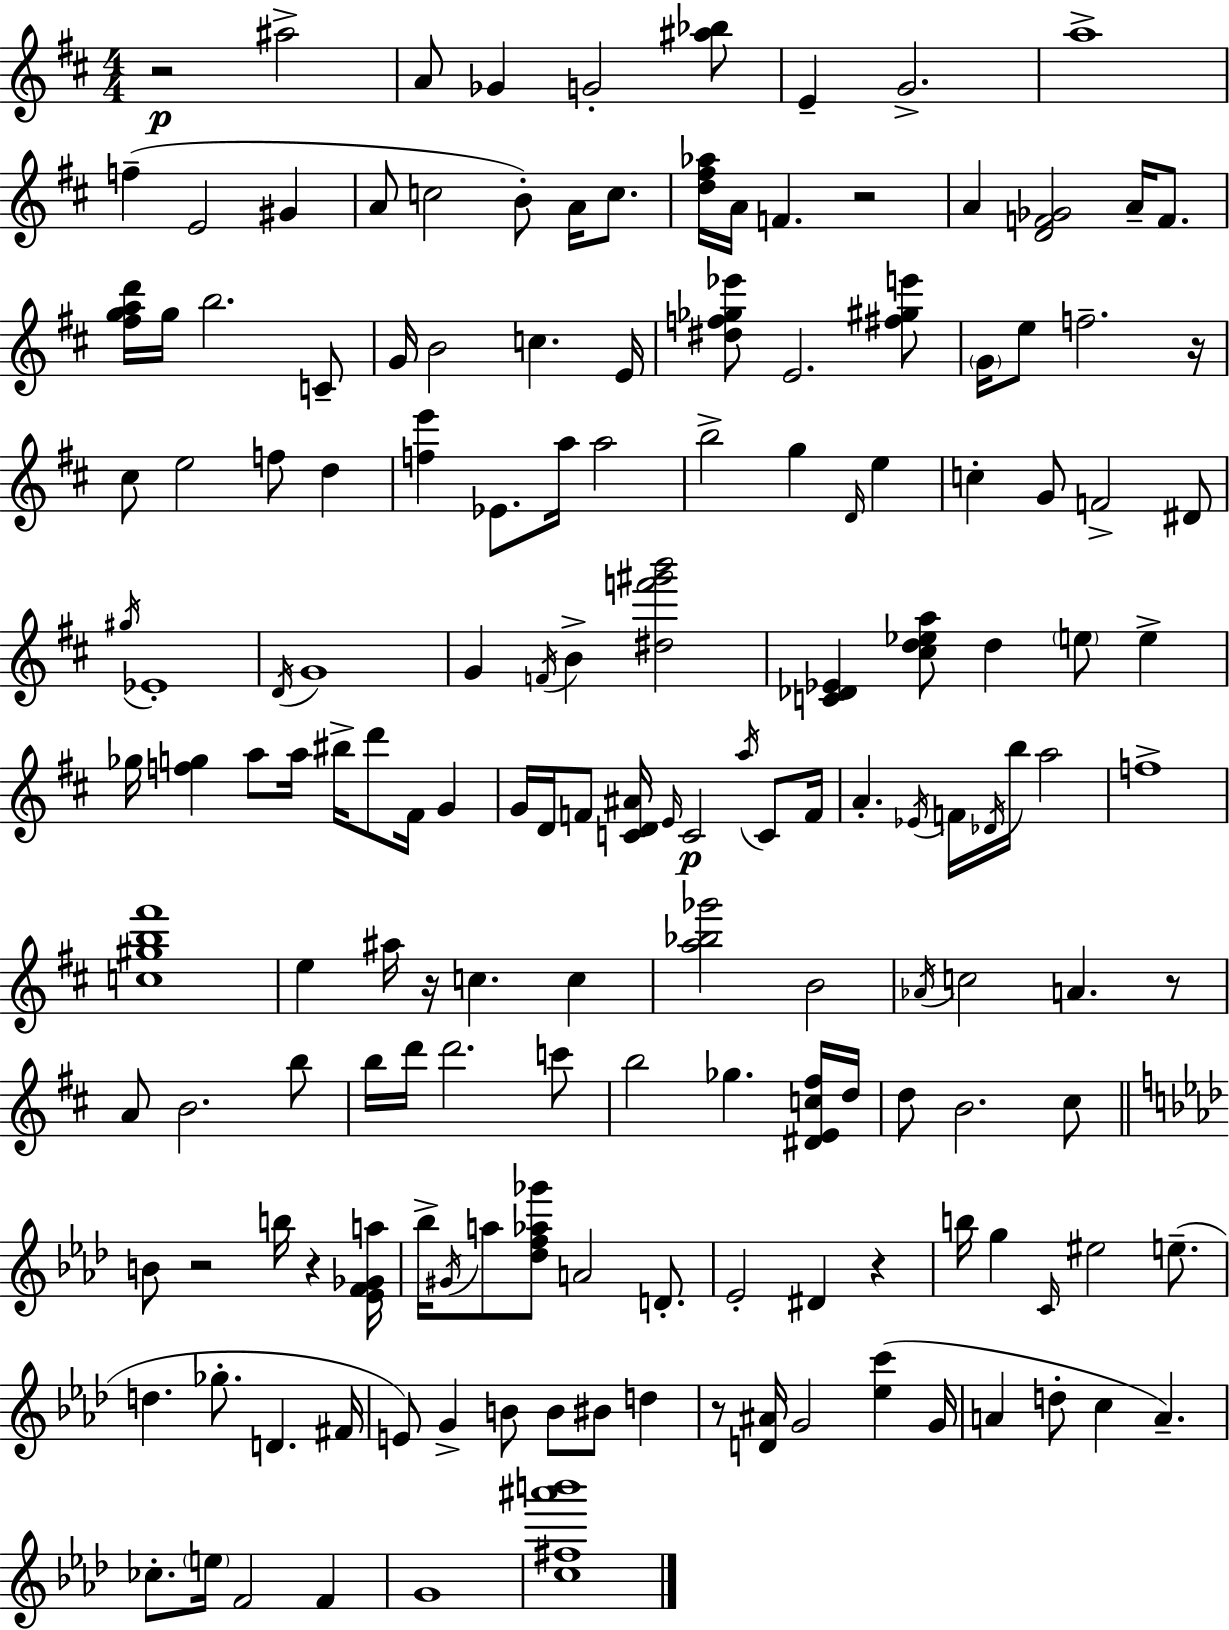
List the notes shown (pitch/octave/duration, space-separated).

R/h A#5/h A4/e Gb4/q G4/h [A#5,Bb5]/e E4/q G4/h. A5/w F5/q E4/h G#4/q A4/e C5/h B4/e A4/s C5/e. [D5,F#5,Ab5]/s A4/s F4/q. R/h A4/q [D4,F4,Gb4]/h A4/s F4/e. [F#5,G5,A5,D6]/s G5/s B5/h. C4/e G4/s B4/h C5/q. E4/s [D#5,F5,Gb5,Eb6]/e E4/h. [F#5,G#5,E6]/e G4/s E5/e F5/h. R/s C#5/e E5/h F5/e D5/q [F5,E6]/q Eb4/e. A5/s A5/h B5/h G5/q {D4/s} E5/q C5/q G4/e F4/h D#4/e {G#5/s} Eb4/w {D4/s} G4/w G4/q {F4/s} B4/q [D#5,F6,G#6,B6]/h [C4,Db4,Eb4]/q [C#5,D5,Eb5,A5]/e D5/q E5/e E5/q Gb5/s [F5,G5]/q A5/e A5/s B#5/s D6/e F#4/s G4/q G4/s D4/s F4/e [C4,D4,A#4]/s {E4/s} C4/h {A5/s} C4/e F4/s A4/q. {Eb4/s} F4/s {Db4/s} B5/s A5/h F5/w [C5,G#5,B5,F#6]/w E5/q A#5/s R/s C5/q. C5/q [A5,Bb5,Gb6]/h B4/h {Ab4/s} C5/h A4/q. R/e A4/e B4/h. B5/e B5/s D6/s D6/h. C6/e B5/h Gb5/q. [D#4,E4,C5,F#5]/s D5/s D5/e B4/h. C#5/e B4/e R/h B5/s R/q [Eb4,F4,Gb4,A5]/s Bb5/s {G#4/s} A5/e [Db5,F5,Ab5,Gb6]/e A4/h D4/e. Eb4/h D#4/q R/q B5/s G5/q {C4/s} E#5/h E5/e. D5/q. Gb5/e. D4/q. F#4/s E4/e G4/q B4/e B4/e B#4/e D5/q R/e [D4,A#4]/s G4/h [Eb5,C6]/q G4/s A4/q D5/e C5/q A4/q. Cb5/e. E5/s F4/h F4/q G4/w [C5,F#5,A#6,B6]/w